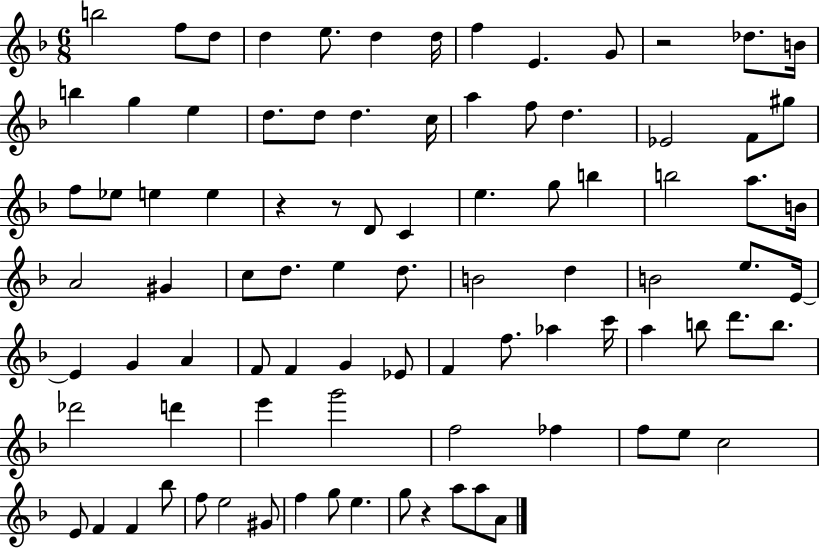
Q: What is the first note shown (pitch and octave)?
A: B5